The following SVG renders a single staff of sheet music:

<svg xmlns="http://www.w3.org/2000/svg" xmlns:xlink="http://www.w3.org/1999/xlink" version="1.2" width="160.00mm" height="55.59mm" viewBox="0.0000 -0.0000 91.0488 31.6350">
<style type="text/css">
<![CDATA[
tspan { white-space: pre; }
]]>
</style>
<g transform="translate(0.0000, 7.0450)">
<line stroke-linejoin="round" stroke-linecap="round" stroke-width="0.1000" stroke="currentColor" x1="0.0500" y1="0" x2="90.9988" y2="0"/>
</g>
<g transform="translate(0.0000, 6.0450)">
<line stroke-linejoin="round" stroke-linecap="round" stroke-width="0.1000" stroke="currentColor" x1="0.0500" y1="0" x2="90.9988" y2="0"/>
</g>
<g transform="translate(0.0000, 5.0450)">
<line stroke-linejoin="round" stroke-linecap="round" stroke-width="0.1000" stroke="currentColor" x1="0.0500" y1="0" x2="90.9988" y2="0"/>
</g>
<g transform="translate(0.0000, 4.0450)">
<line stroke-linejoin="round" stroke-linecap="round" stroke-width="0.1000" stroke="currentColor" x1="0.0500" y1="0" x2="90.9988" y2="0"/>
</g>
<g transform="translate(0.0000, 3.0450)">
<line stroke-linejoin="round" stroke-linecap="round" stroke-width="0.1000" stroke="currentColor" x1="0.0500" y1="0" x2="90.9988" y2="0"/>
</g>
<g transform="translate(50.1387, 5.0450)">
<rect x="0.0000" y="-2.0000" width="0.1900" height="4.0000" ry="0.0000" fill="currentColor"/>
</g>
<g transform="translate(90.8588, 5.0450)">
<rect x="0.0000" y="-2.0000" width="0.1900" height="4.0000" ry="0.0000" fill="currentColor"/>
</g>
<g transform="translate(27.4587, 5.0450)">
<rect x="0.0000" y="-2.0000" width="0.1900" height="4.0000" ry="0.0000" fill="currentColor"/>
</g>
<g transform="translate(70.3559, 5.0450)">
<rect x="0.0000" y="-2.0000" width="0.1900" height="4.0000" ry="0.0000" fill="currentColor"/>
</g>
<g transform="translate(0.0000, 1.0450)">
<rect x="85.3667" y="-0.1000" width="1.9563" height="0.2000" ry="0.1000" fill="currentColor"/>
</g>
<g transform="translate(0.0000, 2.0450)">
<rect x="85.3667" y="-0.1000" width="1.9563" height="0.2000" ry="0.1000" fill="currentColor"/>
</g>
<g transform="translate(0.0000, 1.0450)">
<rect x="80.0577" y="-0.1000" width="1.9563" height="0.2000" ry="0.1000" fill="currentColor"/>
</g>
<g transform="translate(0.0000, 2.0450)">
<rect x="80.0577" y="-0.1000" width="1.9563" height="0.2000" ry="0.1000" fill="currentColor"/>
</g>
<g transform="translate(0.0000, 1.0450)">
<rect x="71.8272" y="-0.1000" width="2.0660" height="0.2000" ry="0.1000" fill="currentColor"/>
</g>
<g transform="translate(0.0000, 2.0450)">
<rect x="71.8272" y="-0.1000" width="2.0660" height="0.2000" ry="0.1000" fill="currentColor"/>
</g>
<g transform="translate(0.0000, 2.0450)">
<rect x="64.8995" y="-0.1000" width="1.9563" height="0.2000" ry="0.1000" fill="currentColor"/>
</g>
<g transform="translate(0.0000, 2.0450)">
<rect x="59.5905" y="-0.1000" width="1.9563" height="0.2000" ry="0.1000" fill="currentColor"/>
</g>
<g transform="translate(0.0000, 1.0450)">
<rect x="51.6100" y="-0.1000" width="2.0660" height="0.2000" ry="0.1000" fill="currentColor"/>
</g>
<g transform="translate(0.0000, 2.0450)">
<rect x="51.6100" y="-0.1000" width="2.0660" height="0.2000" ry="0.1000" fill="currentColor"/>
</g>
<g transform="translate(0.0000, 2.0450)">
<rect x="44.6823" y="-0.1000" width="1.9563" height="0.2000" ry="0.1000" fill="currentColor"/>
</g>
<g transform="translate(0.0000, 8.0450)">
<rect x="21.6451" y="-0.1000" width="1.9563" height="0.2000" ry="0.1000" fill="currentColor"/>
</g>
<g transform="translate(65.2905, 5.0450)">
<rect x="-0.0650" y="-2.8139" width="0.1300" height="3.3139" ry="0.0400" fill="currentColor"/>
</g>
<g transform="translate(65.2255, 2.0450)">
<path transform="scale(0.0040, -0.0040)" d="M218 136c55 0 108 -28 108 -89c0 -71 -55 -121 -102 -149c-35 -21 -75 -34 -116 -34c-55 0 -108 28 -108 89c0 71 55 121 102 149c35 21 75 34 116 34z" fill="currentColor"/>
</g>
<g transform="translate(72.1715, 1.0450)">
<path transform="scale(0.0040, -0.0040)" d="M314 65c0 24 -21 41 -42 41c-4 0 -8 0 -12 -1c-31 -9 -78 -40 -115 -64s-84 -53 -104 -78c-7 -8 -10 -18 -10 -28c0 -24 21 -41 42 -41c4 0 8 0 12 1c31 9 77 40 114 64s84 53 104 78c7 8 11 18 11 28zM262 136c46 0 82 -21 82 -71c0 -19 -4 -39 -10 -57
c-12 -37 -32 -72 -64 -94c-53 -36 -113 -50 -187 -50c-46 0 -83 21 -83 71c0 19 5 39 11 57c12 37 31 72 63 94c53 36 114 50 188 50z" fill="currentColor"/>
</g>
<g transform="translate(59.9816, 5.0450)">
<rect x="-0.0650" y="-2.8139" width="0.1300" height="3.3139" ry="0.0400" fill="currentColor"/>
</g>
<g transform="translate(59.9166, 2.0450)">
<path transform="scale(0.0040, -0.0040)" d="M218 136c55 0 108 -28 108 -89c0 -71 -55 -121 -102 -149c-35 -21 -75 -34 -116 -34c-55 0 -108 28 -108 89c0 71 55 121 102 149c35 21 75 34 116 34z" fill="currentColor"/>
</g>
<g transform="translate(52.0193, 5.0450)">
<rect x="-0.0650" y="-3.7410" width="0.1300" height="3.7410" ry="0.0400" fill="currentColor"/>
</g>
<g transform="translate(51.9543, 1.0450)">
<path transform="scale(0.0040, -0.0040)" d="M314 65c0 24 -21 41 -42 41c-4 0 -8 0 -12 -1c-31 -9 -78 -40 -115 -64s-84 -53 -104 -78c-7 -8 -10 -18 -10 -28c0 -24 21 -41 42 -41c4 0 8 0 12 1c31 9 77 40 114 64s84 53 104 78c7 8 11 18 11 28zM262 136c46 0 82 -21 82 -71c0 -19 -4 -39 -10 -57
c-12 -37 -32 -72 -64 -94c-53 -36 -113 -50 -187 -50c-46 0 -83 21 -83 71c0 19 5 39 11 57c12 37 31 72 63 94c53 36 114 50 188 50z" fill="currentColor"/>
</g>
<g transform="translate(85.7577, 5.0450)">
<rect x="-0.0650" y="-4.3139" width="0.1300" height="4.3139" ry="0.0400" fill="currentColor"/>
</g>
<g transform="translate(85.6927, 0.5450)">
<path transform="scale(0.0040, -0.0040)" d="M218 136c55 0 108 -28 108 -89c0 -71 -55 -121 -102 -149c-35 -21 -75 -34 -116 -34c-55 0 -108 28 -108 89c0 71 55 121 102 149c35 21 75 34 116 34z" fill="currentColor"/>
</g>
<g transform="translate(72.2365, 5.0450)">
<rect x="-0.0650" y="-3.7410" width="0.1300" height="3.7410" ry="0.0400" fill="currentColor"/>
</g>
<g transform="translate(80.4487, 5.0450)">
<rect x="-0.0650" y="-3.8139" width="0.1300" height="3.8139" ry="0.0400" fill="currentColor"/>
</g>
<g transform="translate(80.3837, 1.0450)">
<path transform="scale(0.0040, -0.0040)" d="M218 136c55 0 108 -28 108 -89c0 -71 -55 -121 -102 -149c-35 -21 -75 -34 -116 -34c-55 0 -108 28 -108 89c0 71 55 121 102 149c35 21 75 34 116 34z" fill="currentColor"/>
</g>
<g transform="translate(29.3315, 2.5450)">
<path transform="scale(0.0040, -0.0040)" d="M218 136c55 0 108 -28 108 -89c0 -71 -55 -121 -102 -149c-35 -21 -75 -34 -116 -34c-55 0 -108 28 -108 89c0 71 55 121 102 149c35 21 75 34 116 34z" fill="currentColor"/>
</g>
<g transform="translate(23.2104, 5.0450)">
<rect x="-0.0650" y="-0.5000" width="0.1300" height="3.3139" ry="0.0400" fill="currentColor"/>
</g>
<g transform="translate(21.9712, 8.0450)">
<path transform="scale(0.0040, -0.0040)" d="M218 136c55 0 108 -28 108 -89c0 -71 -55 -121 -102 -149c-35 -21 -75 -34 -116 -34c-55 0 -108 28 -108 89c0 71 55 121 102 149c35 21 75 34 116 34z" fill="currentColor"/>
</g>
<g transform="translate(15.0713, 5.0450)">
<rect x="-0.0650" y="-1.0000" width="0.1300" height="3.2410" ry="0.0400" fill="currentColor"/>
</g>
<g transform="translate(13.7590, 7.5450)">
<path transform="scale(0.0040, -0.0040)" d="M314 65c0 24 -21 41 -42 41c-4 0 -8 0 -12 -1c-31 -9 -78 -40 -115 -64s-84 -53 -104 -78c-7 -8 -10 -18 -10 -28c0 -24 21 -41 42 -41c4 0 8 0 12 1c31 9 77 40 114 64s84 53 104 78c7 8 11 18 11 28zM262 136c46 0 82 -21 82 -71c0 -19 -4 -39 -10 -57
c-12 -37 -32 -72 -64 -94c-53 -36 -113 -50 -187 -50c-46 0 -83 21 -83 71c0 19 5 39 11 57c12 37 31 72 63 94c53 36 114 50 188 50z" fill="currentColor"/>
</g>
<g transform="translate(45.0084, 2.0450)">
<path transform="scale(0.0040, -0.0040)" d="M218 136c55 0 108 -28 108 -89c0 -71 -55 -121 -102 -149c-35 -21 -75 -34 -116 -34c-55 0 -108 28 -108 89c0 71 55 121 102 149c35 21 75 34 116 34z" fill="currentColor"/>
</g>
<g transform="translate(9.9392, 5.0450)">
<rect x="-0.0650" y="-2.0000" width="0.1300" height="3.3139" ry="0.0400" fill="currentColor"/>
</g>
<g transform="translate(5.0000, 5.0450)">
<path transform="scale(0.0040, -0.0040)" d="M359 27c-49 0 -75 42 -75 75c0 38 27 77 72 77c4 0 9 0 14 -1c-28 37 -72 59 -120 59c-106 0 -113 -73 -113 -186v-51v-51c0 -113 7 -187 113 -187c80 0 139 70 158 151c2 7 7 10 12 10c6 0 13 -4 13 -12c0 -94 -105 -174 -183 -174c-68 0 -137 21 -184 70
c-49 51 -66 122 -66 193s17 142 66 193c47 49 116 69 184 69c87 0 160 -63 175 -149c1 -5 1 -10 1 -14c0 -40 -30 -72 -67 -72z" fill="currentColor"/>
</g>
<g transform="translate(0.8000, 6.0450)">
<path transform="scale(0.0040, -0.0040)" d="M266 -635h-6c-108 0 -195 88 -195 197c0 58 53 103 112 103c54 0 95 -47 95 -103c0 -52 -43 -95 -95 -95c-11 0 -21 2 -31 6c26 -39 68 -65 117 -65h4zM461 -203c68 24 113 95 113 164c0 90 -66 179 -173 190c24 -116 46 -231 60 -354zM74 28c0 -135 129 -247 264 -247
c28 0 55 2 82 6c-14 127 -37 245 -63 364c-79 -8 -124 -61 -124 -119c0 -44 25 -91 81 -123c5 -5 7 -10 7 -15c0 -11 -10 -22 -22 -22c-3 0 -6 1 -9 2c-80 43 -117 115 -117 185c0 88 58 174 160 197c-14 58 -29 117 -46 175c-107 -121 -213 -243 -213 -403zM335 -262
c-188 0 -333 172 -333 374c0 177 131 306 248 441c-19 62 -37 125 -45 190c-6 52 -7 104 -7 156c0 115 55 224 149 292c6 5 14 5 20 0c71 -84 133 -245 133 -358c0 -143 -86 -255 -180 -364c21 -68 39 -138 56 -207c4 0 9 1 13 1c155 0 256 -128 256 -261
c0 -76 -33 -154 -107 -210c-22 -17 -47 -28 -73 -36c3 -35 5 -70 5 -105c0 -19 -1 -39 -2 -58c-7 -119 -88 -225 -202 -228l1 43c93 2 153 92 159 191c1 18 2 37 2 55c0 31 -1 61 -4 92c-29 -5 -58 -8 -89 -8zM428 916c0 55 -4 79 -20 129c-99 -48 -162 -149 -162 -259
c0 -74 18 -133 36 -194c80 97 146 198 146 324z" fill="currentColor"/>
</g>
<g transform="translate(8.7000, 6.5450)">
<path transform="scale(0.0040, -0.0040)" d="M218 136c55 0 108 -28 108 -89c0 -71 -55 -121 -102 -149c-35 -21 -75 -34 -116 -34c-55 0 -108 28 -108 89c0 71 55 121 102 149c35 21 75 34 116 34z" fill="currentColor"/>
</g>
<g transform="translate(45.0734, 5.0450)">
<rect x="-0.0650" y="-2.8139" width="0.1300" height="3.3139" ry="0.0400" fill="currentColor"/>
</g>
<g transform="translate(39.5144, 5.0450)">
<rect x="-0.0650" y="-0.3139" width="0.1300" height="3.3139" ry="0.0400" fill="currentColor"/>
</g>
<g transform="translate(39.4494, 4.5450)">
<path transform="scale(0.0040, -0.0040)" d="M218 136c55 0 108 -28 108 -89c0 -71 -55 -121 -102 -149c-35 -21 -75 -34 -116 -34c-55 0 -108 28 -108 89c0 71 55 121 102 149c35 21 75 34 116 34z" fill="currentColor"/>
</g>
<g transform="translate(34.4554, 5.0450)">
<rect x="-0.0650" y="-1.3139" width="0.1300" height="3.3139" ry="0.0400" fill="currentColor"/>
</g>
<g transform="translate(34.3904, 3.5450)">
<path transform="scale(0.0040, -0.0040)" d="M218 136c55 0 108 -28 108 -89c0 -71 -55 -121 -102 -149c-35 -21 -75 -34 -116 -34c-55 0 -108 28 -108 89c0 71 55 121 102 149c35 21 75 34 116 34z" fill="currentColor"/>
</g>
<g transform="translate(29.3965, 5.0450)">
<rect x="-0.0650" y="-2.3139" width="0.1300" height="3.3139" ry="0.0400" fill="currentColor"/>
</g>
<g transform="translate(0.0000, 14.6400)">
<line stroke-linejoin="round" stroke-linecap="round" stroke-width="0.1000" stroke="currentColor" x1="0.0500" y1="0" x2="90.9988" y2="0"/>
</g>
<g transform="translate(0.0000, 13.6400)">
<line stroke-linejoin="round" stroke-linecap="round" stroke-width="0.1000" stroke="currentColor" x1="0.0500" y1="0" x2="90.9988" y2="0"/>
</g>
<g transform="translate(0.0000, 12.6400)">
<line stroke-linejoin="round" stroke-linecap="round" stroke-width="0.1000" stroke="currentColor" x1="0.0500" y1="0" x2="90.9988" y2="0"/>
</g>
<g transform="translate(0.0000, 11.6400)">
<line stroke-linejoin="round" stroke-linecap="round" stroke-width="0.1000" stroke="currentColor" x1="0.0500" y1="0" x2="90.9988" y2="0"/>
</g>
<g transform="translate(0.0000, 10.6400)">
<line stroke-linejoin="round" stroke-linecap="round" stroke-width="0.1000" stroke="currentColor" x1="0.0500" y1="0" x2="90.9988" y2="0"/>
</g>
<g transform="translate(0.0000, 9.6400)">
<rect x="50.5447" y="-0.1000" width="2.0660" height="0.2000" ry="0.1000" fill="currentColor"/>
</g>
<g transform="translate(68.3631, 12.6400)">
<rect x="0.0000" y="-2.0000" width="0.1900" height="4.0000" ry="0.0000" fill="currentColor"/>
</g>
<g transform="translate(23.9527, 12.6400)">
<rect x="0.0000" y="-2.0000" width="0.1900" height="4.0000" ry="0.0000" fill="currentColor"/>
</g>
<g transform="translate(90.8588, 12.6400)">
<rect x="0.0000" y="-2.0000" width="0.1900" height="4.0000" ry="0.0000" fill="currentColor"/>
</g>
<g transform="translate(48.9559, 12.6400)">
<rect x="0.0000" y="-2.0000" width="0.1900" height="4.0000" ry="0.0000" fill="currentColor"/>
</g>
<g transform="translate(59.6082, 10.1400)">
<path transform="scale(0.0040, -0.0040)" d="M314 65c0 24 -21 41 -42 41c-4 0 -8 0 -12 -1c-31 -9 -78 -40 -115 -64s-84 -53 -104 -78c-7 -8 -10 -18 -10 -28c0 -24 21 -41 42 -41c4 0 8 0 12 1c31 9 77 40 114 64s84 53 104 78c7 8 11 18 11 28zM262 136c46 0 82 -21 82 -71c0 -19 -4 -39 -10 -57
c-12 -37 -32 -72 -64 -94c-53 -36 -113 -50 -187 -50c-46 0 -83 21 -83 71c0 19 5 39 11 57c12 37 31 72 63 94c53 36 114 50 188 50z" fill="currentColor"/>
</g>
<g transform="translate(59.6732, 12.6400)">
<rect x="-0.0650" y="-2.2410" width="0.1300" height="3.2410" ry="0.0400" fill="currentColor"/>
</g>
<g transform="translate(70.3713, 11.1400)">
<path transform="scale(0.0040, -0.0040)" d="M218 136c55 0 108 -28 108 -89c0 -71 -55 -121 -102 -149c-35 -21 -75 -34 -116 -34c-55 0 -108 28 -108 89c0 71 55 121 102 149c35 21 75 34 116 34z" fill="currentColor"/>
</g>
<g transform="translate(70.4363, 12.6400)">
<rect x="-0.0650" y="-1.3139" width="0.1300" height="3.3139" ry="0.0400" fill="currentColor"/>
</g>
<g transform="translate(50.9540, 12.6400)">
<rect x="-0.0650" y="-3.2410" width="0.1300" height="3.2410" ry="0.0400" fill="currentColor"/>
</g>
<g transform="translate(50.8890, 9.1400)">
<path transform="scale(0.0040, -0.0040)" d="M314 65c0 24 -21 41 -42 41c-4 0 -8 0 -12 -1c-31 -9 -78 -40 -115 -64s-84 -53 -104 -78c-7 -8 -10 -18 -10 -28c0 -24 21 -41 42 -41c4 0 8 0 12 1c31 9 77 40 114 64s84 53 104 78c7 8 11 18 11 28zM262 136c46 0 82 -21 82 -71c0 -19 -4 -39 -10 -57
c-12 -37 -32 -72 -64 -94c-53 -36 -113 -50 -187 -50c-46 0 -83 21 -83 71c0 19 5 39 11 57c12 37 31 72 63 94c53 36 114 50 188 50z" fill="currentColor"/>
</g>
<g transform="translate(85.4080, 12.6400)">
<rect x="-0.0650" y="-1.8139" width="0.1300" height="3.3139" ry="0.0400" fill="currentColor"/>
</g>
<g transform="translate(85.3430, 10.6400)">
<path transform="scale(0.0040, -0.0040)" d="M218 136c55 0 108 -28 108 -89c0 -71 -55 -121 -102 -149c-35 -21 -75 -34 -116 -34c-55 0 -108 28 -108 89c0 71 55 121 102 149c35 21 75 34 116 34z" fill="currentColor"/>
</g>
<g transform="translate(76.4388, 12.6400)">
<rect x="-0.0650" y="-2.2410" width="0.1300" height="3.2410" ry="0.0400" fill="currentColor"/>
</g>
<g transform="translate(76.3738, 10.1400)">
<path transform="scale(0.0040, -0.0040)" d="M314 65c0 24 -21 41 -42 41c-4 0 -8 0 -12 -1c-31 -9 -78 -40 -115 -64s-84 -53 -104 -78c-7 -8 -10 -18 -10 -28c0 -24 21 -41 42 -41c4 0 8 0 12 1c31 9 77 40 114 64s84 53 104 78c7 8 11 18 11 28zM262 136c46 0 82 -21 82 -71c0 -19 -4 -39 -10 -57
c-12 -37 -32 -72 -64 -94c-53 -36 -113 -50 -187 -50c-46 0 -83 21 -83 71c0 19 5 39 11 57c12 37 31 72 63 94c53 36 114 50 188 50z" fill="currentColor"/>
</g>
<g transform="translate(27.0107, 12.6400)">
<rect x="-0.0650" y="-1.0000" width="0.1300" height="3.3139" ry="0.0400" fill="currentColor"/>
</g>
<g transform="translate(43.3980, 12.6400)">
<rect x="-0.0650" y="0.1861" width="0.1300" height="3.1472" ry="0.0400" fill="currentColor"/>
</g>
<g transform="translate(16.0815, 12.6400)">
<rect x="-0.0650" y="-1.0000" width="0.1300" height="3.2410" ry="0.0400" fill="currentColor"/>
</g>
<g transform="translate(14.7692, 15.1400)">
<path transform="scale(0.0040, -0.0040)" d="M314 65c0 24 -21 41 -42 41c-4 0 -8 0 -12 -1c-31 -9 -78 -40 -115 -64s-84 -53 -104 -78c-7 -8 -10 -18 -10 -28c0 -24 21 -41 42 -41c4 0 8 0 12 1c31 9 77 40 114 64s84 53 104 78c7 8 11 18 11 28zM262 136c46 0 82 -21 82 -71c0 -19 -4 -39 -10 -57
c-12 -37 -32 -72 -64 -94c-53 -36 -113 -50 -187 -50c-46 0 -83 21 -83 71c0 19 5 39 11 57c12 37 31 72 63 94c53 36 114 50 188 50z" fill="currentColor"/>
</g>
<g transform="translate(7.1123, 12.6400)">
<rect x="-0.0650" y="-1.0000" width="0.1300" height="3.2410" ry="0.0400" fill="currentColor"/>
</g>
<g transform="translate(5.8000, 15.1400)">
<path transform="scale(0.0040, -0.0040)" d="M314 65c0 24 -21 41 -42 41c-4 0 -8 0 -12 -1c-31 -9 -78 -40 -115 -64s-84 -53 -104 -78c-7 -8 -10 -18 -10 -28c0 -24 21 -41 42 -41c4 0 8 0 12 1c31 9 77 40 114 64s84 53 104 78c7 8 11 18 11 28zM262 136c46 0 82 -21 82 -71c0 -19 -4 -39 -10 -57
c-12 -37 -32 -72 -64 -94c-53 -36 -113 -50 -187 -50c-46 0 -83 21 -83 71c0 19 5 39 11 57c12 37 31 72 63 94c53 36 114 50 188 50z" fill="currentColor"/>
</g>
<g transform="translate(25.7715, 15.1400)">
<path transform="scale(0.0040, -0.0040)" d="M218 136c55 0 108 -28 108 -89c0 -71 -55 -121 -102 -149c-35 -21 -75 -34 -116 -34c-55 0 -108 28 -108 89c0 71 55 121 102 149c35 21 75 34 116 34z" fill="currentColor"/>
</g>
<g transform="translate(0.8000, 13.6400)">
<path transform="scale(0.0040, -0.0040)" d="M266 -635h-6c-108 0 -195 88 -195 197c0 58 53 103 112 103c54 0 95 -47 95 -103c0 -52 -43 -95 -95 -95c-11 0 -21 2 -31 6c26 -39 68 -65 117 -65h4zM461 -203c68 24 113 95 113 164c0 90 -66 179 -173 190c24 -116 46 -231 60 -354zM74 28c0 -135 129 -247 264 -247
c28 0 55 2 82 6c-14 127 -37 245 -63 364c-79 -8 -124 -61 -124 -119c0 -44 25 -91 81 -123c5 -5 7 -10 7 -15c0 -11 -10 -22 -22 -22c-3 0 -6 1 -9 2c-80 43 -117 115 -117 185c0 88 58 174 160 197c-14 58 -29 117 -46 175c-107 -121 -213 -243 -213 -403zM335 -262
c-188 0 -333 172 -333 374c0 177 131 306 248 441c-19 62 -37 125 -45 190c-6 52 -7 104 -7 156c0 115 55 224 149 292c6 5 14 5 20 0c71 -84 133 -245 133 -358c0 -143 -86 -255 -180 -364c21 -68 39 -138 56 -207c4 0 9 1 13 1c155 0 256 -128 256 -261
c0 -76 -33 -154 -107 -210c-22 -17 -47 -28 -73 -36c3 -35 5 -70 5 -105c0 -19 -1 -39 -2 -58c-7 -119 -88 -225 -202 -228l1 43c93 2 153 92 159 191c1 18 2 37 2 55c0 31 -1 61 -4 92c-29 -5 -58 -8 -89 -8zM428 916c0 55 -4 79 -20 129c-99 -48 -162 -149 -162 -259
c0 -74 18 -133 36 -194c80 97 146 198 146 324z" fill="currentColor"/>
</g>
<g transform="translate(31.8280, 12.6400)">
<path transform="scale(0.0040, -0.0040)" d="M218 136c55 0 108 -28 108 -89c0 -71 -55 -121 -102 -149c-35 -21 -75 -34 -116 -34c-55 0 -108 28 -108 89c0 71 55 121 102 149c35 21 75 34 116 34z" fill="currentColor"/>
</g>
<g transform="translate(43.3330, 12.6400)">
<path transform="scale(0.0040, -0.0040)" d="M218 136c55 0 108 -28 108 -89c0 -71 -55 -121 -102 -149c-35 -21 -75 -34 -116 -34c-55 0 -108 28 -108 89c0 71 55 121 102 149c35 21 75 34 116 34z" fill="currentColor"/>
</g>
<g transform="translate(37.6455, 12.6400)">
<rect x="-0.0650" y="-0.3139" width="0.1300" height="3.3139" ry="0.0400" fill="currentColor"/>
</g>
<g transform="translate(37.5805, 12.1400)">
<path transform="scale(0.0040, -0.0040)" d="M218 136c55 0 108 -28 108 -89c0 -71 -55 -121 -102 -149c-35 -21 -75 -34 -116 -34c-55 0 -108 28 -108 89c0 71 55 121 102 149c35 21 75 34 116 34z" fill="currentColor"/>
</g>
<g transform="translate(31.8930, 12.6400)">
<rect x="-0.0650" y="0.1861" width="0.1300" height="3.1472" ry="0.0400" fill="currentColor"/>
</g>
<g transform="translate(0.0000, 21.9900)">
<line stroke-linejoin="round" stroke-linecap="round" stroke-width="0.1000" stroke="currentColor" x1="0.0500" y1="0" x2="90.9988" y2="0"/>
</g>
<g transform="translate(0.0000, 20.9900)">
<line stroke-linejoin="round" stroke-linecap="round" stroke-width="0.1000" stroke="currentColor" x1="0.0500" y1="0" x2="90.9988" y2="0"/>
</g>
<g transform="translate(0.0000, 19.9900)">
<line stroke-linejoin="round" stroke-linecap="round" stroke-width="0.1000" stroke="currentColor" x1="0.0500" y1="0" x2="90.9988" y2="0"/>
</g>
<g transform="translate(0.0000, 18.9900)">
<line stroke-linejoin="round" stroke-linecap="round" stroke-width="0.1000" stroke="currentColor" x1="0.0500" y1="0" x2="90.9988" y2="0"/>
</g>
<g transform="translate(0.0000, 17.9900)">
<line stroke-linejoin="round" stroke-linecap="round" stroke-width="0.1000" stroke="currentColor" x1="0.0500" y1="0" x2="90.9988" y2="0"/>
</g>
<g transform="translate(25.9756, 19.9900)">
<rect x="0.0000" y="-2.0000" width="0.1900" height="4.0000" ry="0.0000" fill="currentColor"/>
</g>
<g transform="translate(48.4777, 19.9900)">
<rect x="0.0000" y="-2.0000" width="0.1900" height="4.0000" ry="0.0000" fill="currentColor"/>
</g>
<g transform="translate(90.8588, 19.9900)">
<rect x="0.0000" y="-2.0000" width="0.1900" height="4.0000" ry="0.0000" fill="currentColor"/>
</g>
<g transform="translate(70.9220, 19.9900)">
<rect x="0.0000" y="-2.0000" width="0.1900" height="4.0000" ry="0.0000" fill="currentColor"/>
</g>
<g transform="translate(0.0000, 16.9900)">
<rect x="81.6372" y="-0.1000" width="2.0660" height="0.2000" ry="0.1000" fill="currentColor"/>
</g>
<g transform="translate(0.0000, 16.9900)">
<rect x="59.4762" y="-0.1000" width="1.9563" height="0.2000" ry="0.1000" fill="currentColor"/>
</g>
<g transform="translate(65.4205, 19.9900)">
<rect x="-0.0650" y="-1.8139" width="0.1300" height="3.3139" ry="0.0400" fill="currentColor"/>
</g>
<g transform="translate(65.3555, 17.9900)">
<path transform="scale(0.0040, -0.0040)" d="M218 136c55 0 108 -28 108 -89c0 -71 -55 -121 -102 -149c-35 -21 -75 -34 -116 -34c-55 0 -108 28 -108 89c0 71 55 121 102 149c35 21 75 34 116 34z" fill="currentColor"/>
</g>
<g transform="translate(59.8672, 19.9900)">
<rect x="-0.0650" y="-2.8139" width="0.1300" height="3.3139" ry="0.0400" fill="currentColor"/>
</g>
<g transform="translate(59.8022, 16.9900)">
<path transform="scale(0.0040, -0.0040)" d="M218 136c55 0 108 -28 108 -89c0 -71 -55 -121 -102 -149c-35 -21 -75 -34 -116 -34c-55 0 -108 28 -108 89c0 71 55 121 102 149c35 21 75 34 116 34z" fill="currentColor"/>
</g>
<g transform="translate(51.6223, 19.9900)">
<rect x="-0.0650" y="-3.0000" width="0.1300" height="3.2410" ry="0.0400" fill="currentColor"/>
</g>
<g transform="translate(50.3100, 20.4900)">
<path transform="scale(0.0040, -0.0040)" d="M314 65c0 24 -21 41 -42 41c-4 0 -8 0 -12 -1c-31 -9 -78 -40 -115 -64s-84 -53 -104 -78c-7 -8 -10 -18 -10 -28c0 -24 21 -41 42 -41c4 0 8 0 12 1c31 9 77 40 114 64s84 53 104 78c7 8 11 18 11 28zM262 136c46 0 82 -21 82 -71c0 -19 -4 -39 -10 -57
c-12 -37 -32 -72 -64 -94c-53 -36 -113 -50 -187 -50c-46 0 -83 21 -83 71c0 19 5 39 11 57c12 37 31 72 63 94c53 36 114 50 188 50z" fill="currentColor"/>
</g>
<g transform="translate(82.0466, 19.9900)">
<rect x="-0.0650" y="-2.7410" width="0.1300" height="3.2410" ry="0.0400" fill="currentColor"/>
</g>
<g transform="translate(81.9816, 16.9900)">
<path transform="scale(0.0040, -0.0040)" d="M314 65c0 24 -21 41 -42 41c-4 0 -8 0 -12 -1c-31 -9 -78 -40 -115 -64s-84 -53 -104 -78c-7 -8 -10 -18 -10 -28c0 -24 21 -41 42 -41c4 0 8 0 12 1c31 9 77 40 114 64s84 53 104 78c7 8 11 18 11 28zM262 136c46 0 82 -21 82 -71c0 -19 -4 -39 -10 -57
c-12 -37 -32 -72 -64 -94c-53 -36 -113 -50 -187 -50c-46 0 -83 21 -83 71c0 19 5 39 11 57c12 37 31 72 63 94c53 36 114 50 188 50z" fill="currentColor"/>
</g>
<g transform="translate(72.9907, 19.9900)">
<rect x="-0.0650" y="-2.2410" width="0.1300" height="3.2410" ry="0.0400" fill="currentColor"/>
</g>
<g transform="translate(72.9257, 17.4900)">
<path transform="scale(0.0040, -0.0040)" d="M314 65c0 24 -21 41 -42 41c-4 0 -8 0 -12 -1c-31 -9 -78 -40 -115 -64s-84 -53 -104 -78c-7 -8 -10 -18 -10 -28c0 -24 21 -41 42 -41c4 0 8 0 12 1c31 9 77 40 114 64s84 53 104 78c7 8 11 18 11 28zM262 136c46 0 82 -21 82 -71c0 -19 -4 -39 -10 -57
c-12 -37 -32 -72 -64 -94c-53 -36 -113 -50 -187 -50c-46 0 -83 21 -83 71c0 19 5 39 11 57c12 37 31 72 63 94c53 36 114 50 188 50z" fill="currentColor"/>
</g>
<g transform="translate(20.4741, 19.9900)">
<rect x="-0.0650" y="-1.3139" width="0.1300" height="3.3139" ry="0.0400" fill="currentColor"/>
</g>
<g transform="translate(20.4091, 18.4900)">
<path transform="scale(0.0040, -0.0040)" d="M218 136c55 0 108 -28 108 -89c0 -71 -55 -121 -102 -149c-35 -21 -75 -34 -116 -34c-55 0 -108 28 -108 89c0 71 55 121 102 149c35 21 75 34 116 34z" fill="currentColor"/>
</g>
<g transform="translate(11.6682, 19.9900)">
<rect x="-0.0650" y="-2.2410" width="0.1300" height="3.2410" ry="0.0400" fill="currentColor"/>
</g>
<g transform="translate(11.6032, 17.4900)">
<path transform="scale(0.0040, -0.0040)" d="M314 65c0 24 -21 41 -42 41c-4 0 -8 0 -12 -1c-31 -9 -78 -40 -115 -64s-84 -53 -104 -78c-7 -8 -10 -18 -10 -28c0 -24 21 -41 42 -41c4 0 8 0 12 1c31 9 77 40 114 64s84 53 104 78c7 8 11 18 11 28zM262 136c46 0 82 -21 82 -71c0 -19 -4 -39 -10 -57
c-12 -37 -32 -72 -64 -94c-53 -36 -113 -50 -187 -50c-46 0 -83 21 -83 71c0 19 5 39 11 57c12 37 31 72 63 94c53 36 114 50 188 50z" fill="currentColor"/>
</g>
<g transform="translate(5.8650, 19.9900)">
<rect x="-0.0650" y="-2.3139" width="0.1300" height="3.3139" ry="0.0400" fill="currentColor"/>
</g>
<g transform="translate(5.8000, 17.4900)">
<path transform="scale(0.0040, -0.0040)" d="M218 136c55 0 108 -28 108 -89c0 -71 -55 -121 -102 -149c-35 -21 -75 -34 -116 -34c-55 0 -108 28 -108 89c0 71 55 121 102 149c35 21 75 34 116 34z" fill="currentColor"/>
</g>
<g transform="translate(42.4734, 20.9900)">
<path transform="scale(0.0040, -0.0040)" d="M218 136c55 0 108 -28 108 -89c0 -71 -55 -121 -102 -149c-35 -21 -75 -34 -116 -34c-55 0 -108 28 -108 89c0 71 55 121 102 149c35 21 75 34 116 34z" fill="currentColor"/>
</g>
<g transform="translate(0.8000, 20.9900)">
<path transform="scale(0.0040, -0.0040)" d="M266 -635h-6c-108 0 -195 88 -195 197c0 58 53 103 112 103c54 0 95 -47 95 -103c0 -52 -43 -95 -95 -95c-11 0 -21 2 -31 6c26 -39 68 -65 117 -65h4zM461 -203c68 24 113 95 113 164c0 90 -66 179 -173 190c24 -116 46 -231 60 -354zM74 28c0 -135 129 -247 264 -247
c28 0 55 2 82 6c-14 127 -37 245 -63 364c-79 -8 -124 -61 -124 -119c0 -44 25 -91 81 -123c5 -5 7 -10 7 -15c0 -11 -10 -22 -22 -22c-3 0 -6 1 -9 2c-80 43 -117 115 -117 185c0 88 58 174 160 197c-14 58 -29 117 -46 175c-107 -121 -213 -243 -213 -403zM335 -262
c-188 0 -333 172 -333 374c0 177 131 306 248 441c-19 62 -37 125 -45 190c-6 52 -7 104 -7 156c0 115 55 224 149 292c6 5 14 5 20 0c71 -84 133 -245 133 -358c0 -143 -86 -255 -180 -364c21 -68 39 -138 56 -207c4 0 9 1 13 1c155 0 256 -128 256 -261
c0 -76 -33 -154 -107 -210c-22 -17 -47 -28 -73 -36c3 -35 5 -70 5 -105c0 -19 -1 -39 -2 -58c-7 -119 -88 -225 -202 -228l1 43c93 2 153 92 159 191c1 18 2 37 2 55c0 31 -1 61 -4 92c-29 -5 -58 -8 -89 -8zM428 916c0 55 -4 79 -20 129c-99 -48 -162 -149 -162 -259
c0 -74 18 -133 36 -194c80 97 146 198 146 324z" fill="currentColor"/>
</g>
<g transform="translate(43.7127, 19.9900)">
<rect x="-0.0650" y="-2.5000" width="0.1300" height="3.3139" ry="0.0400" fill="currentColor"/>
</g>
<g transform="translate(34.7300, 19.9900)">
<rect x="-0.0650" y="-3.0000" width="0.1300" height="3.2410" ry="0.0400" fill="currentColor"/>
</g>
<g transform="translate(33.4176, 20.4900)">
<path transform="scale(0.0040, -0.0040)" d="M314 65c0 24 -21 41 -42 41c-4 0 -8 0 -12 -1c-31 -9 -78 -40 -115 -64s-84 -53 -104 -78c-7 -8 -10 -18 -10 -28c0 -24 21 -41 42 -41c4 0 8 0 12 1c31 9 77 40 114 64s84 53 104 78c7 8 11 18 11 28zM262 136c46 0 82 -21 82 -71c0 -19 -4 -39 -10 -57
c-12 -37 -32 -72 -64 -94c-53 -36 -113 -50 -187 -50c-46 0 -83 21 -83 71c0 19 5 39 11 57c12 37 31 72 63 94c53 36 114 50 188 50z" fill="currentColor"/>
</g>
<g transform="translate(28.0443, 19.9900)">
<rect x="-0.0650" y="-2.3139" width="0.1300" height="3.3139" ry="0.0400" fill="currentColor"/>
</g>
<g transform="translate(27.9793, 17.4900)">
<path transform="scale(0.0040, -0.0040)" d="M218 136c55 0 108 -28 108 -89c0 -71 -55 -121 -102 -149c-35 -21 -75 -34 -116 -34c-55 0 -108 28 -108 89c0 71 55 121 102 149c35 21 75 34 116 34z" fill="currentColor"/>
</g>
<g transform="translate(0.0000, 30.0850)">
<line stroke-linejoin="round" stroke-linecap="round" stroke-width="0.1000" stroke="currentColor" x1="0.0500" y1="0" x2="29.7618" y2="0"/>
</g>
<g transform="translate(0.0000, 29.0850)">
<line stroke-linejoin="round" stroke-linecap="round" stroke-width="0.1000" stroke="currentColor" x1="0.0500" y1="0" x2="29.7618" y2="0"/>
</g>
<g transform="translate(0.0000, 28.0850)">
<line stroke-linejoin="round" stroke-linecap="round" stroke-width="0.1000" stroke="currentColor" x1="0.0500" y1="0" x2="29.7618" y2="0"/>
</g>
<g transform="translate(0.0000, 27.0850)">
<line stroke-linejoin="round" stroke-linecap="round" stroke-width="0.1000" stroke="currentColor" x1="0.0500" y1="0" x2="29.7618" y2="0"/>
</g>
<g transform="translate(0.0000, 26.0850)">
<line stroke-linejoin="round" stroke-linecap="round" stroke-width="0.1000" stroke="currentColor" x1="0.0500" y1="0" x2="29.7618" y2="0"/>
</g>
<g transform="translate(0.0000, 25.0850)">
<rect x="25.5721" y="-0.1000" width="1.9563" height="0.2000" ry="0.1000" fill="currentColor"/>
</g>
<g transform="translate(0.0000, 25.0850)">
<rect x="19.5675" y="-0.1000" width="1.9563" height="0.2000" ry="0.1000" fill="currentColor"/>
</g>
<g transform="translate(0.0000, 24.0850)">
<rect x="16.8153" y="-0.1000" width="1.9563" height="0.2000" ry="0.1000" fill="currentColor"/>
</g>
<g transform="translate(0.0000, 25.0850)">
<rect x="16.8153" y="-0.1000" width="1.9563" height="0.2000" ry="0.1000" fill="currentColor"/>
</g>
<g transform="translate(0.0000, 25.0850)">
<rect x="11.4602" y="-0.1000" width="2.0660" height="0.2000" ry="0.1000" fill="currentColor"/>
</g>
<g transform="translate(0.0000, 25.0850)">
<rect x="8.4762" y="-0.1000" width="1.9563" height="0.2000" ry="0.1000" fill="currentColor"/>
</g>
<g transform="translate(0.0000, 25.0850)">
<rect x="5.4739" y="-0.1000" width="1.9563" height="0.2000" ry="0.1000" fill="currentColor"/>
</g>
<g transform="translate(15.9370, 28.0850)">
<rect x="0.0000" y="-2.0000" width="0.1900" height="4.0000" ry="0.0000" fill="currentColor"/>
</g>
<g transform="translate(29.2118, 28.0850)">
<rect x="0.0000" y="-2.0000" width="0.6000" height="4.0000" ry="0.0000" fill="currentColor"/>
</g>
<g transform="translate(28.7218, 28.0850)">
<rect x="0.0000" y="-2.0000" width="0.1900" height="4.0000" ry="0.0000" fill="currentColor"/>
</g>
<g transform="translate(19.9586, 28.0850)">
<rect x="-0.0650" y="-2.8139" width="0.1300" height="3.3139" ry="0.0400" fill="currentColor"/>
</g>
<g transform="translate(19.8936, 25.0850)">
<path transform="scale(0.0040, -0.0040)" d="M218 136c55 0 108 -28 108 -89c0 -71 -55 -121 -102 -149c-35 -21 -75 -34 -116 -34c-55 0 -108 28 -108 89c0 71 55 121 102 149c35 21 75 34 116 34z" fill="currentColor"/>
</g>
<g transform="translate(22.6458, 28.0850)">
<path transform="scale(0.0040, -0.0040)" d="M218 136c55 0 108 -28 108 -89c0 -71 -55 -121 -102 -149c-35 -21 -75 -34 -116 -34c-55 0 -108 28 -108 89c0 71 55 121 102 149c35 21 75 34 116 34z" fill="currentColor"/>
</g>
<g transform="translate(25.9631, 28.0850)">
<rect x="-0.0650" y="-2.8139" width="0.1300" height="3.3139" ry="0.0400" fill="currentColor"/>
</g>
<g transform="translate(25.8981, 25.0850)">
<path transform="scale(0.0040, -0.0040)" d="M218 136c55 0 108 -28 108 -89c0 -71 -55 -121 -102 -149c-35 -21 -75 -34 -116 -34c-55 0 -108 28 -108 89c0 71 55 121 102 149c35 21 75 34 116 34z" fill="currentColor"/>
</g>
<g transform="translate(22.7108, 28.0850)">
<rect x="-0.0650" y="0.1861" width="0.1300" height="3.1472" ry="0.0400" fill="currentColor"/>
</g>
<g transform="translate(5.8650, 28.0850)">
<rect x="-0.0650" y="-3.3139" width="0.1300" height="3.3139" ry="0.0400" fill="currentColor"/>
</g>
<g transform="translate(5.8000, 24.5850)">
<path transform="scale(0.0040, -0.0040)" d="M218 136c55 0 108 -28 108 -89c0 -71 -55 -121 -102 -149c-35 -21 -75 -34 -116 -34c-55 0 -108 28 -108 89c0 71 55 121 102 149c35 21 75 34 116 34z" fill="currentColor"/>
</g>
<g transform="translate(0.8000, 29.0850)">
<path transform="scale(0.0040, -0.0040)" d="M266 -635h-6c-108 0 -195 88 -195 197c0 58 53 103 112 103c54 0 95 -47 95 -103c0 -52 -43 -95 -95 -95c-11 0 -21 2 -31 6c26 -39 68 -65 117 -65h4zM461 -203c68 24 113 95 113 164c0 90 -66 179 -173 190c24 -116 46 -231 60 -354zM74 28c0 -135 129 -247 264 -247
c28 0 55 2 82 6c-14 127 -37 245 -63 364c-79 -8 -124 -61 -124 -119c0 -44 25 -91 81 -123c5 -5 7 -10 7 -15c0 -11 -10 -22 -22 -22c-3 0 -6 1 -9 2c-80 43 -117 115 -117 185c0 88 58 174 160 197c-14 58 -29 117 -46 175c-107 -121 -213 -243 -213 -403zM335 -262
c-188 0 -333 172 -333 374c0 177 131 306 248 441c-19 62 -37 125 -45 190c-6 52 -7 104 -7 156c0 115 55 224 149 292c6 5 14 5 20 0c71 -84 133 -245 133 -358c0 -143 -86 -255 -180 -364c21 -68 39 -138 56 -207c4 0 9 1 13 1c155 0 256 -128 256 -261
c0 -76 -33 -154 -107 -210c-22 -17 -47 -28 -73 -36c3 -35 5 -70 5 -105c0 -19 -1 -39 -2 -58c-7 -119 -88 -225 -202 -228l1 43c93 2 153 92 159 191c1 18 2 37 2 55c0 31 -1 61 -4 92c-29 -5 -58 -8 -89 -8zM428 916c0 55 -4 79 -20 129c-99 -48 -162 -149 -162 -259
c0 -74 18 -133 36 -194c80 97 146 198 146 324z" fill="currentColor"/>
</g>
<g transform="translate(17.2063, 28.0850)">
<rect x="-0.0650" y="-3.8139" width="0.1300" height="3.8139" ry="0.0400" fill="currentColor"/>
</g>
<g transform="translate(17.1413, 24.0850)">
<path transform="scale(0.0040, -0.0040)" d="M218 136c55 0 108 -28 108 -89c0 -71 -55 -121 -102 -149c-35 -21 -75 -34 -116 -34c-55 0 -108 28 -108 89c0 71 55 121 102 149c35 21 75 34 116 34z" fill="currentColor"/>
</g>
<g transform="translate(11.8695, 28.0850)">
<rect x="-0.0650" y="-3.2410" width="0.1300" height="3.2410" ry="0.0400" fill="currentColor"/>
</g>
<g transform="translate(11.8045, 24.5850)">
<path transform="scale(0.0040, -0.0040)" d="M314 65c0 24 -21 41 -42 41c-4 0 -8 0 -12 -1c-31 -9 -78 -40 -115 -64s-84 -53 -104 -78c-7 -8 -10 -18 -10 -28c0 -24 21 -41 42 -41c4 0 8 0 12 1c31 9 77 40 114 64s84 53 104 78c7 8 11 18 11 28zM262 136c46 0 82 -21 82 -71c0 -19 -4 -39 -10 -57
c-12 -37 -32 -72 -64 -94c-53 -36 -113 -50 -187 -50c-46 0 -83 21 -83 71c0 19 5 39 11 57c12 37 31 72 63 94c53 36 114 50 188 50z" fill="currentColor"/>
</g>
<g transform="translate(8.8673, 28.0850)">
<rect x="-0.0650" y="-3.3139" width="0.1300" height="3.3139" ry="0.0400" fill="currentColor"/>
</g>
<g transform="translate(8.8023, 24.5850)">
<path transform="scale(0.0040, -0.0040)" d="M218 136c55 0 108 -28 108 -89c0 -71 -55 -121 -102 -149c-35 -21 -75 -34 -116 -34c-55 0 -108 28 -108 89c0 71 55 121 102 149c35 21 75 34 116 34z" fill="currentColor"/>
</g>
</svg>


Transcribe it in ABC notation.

X:1
T:
M:C
L:1/8
K:C
F2 D4 C2 | g2 e2 c2 a2 | c'4 a2 a2 | c'4 c'2 d'2 |
D4 D4 | D2 B2 c2 B2 | b4 g4 | e2 g4 f2 |
g2 g4 e2 | g2 A4 G2 | A4 a2 f2 | g4 a4 |
b2 b2 b4 | c'2 a2 B2 a2 |]